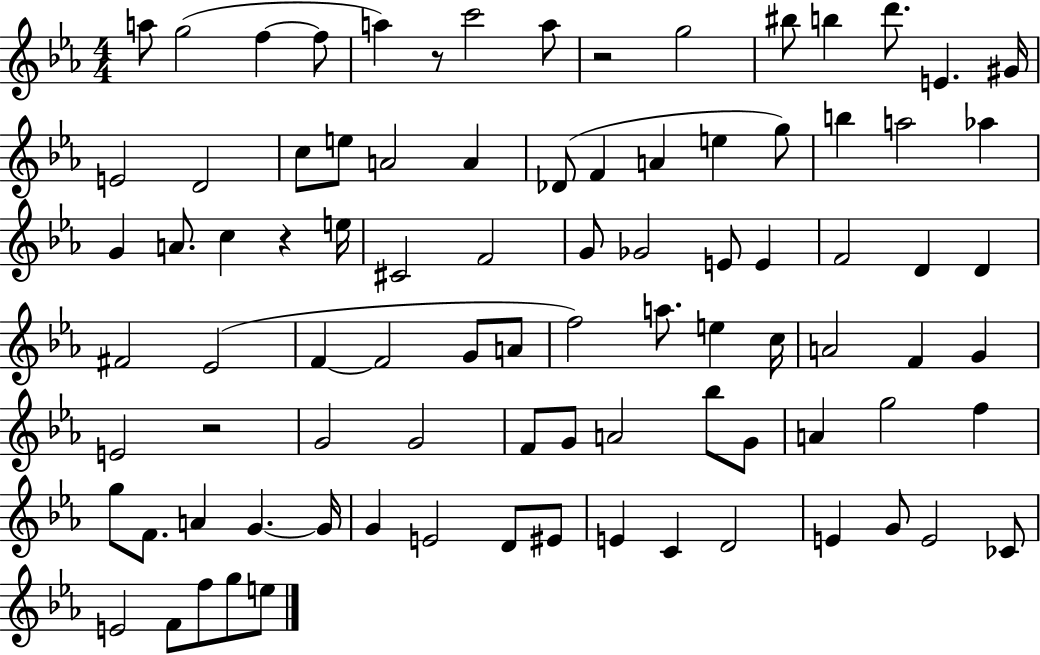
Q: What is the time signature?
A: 4/4